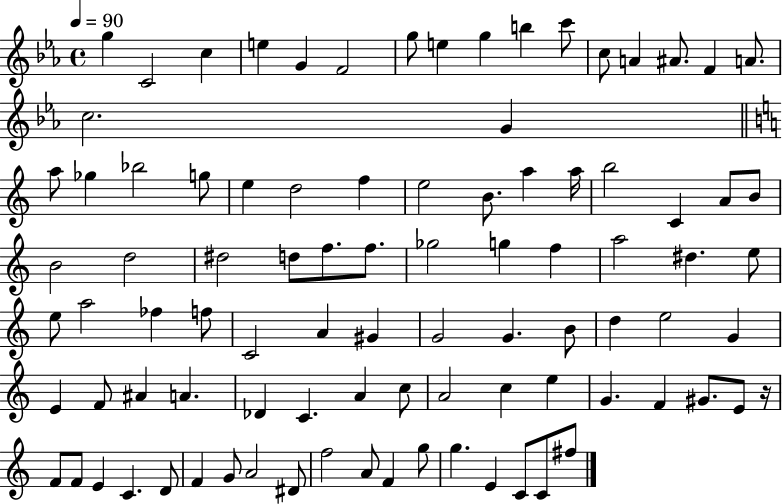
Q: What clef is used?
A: treble